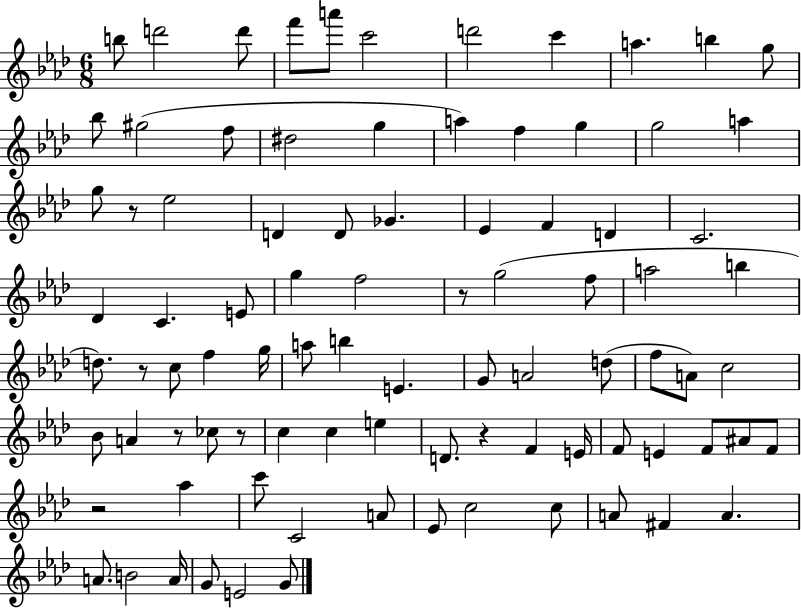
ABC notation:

X:1
T:
M:6/8
L:1/8
K:Ab
=b =d'4 =d' | f' =a' c'4 | =d'4 c'2 | =a3 =b2 g |
b (^g4 f | ^d4 g2 | =a2) f2 g2 | g4 =a2 |
g z e4 | =D2 =D _G3 | E2 F2 =D2 | C6 |
D2 C3 =E | g2 f4 | z (g4 f | =a4 =b2 |
=d3/2) z c f2 g/2 | =a =b2 =E3 | G =A4 (=d | f =A) c4 |
B =A2 z _c z | c2 c2 =e2 | =D3/2 z2 F2 =E/2 | F =E2 F ^A F |
z4 a2 | c' C4 =A | E c4 c | =A ^F2 =A3 |
=A3/2 =B4 =A/2 | G =E4 G |]